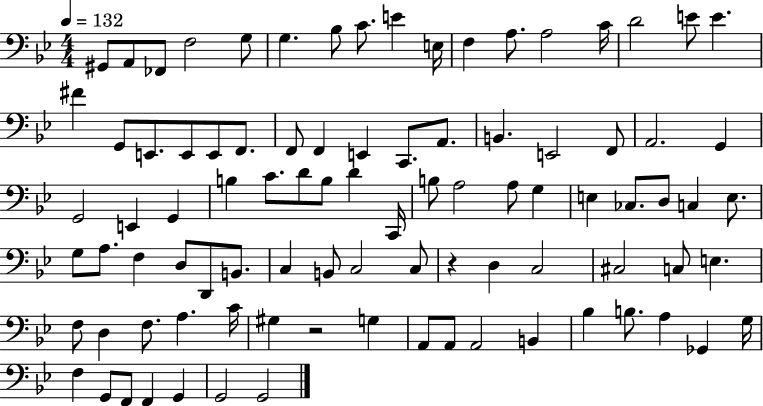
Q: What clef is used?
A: bass